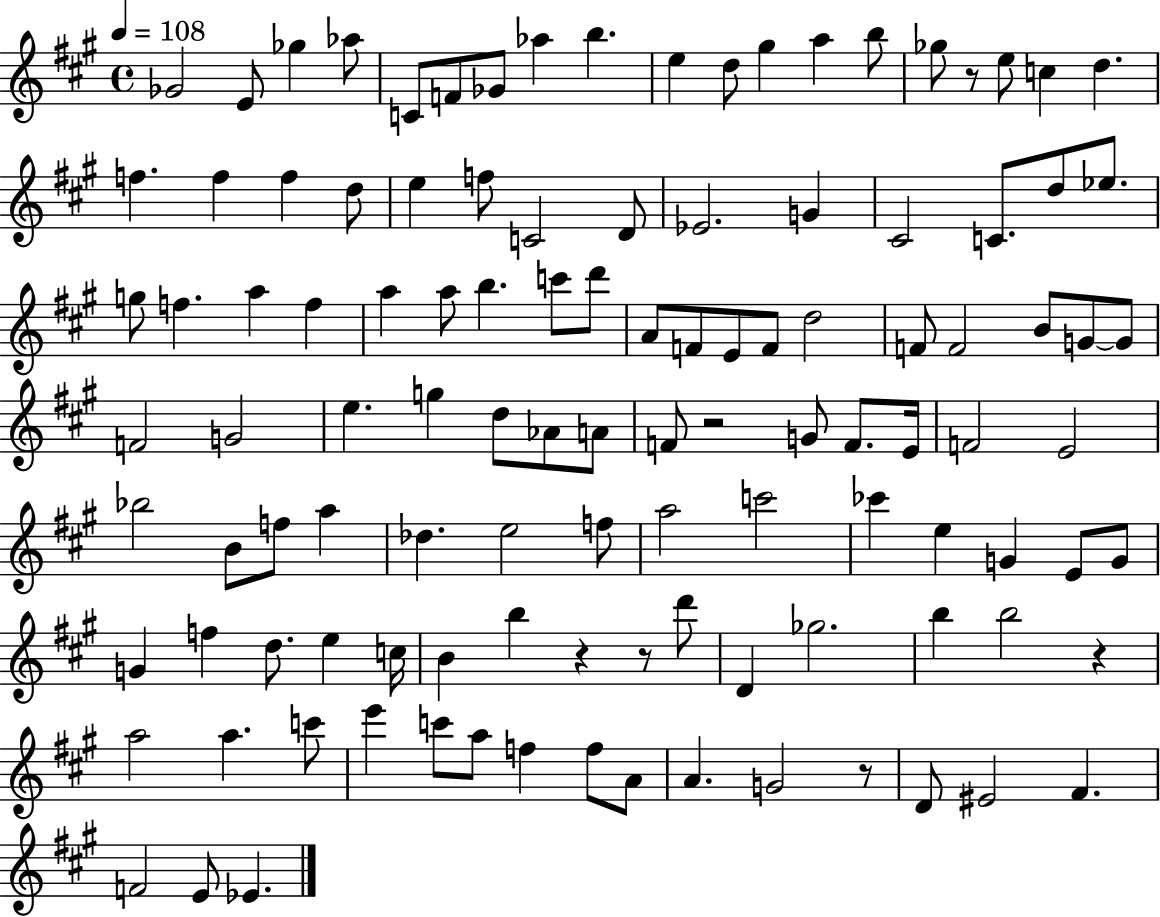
X:1
T:
M:C
L:1/8
Q:1/4=108
K:A
_G4 E _g2 _a | =C =F _G _a2 b3 | e2 d g2 a2 b | _g z e =c2 d3 |
=f3 =f2 =f2 d | e2 =f =C4 D | _E6 =G2 | C4 =C3/2 d _e3/2 |
=g =f3 a2 =f2 | a2 a b3 =c' d' | A =F E =F d4 | =F =F4 B =G- =G |
=F4 =G4 | e3 =g2 d _A =A | =F z4 =G =F3/2 E/2 | =F4 E4 |
_b4 =B =f a2 | _d3 e4 =f | a4 =c'4 | _c'2 e2 =G2 E =G |
=G2 =f2 d3/2 e2 =c/2 | B2 b2 z2 z d' | D2 _g6 | b2 b4 z2 |
a4 a3 =c' | e'2 =c' a =f2 =f A | A3 =G4 z | D ^E4 F3 |
=F4 E _E3 |]